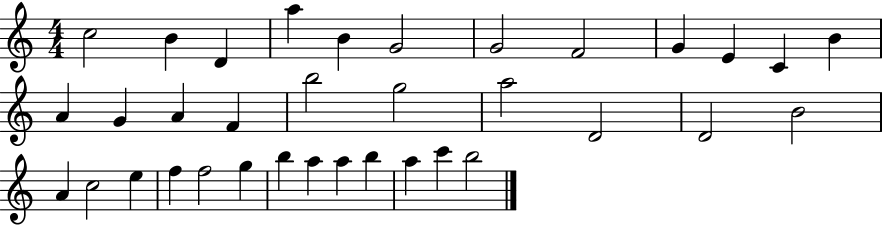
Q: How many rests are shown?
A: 0